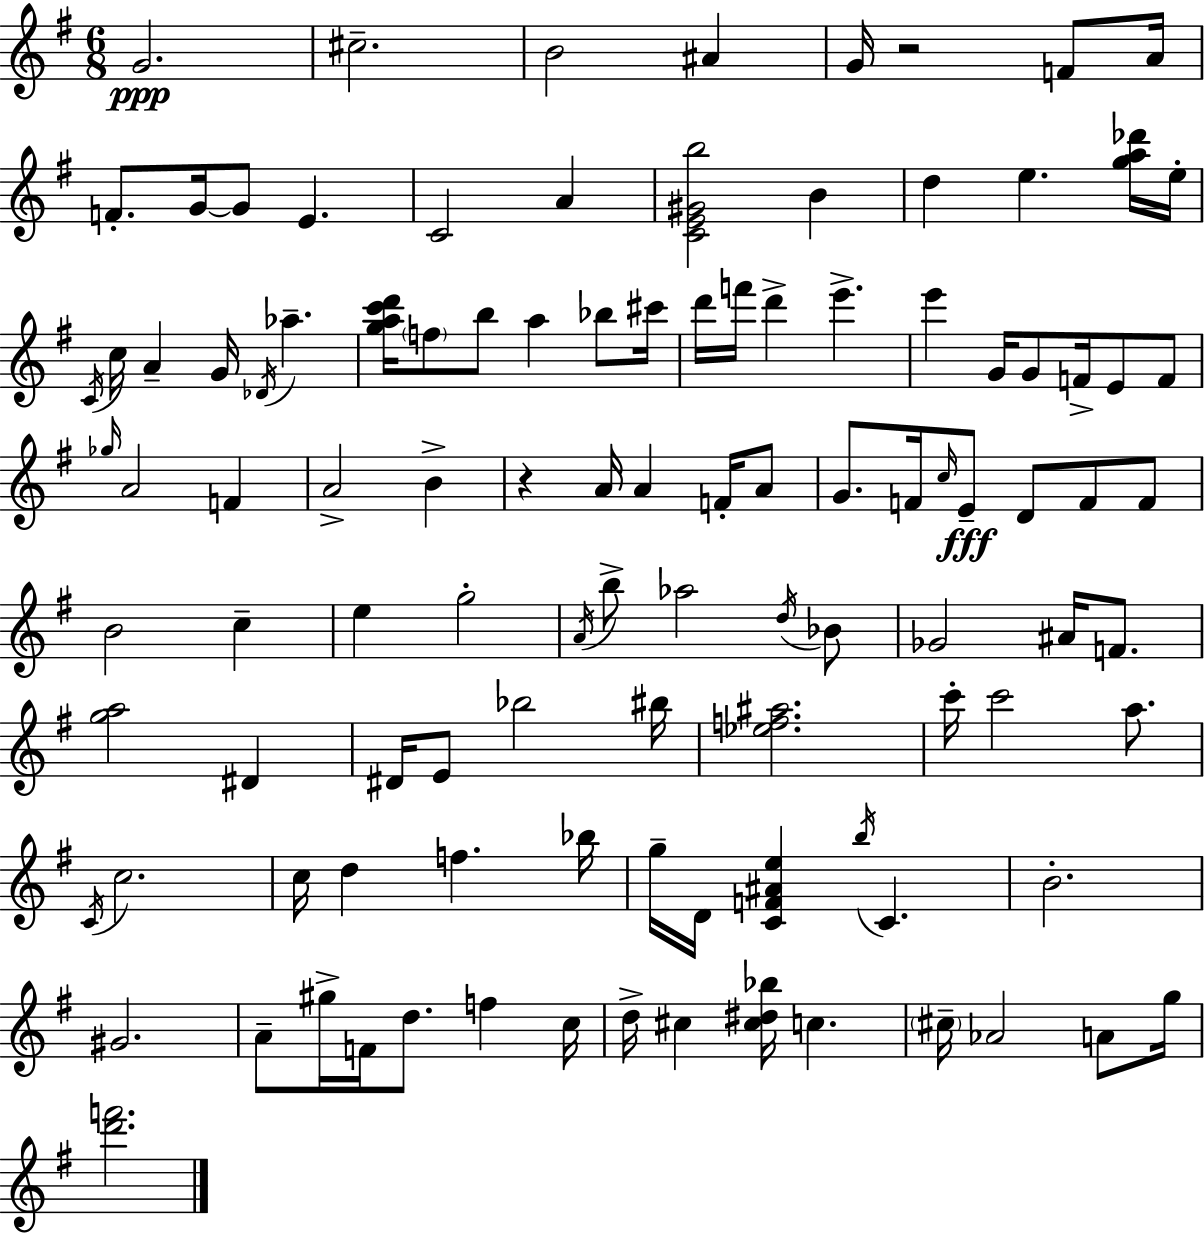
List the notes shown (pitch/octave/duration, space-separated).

G4/h. C#5/h. B4/h A#4/q G4/s R/h F4/e A4/s F4/e. G4/s G4/e E4/q. C4/h A4/q [C4,E4,G#4,B5]/h B4/q D5/q E5/q. [G5,A5,Db6]/s E5/s {C4/s} C5/s A4/q G4/s {Db4/s} Ab5/q. [G5,A5,C6,D6]/s F5/e B5/e A5/q Bb5/e C#6/s D6/s F6/s D6/q E6/q. E6/q G4/s G4/e F4/s E4/e F4/e {Gb5/s} A4/h F4/q A4/h B4/q R/q A4/s A4/q F4/s A4/e G4/e. F4/s {C5/s} E4/e D4/e F4/e F4/e B4/h C5/q E5/q G5/h {A4/s} B5/e Ab5/h {D5/s} Bb4/e Gb4/h A#4/s F4/e. [G5,A5]/h D#4/q D#4/s E4/e Bb5/h B#5/s [Eb5,F5,A#5]/h. C6/s C6/h A5/e. {C4/s} C5/h. C5/s D5/q F5/q. Bb5/s G5/s D4/s [C4,F4,A#4,E5]/q {B5/s} C4/q. B4/h. G#4/h. A4/e G#5/s F4/s D5/e. F5/q C5/s D5/s C#5/q [C#5,D#5,Bb5]/s C5/q. C#5/s Ab4/h A4/e G5/s [D6,F6]/h.